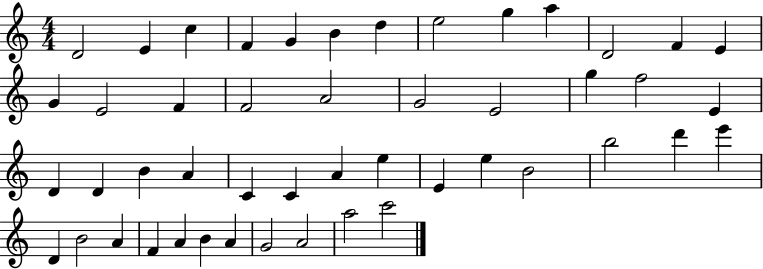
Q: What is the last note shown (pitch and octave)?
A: C6